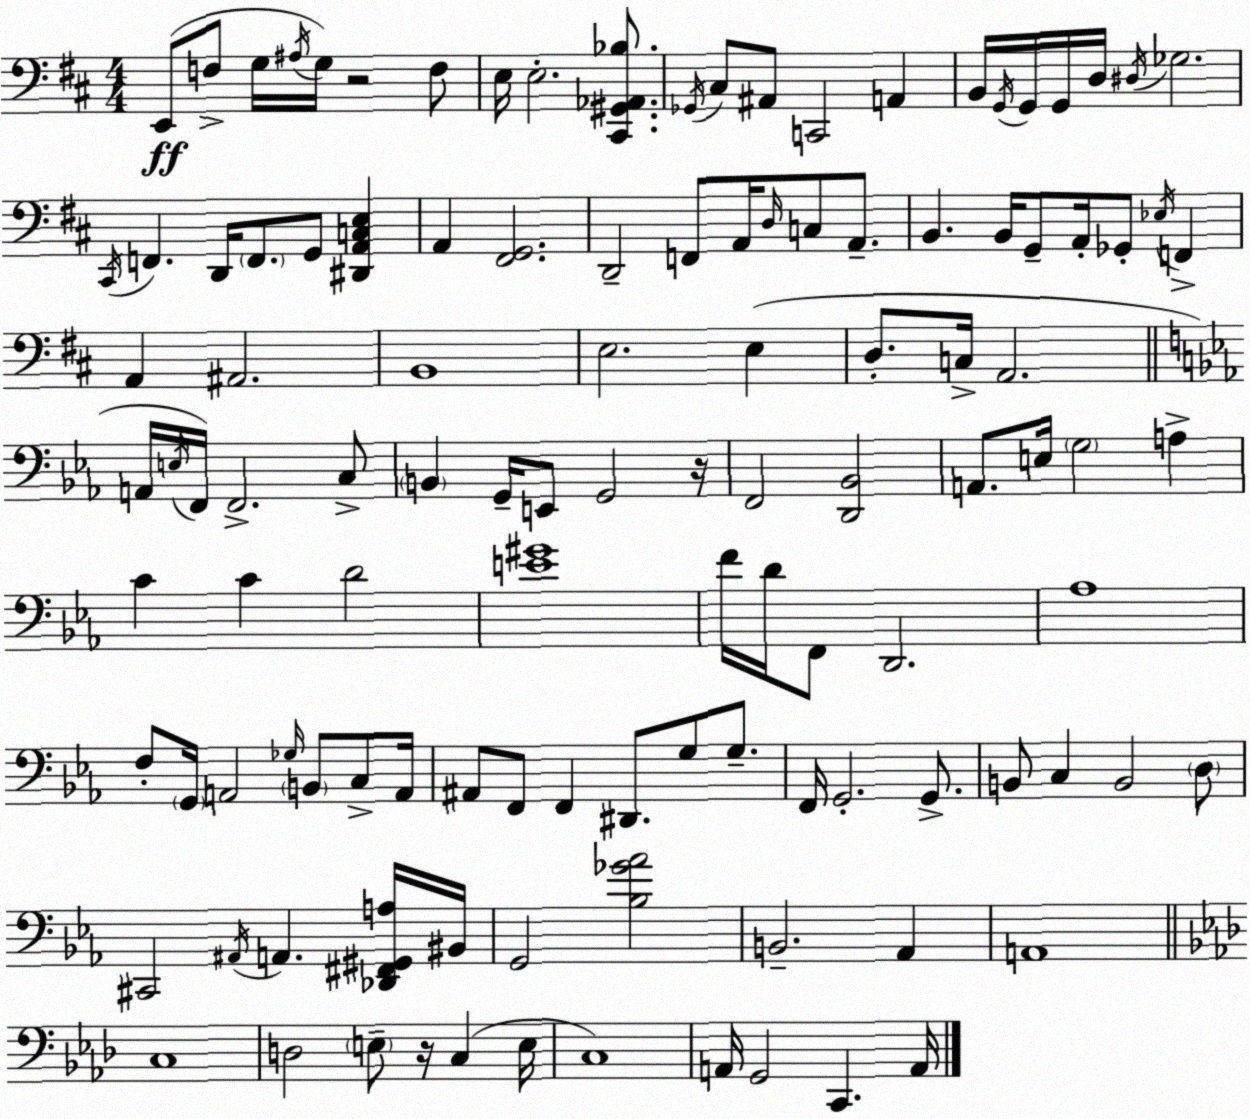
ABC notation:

X:1
T:
M:4/4
L:1/8
K:D clef=bass
(!ff!E,, !accent!=F, G,/2 {/^A,/2} G,/2) z4 =F, | E,/2 .E,6 [C,,^G,,_A,,_B,]3/2 | {/_G,,/2} C, ^A,, =C,,4 =A,,2 | B,,/2 {/G,,/2} G,,/2 G,,/2 D,/2 {/^D,/2} _G,6 |
{/C,,/2} =F,,3 D,,/2 =F,,3/2 G,, [^D,,A,,=C,E,]2 | A,,2 [F,,G,,]6 | !tenuto!D,,4 =F,, A,,/2 {D,/2} =C, !tenuto!A,,3/2 | B,,3 B,,/2 !tenuto!G,, .A,,/2 ._G,, {/_E,/2} !accent!=F,,2 |
A,,2 ^A,,6 | B,,8 | E,6 (E,2 | .D,3/2 !accent!=C,/2 A,,6 ||
K:Cm clef=bass
=A,,/2 {/=E,/2} F,,/2) !accent!F,,6 !accent!C, | =B,,2 !tenuto!G,,/2 =E,, G,,4 z/2 | F,,4 [D,,B,,]4 | =A,,3/2 =E,/2 G,4 !accent!=A,2 |
C2 C2 D4 | [=E^G]8 | F/2 D/2 F,, D,,6 | A,8 |
.F, G,,/2 =A,,4 {_G,/2} =B,, !accent!C, =A,,/2 | ^A,, F,, F,,2 ^D,,3/2 G, !tenuto!G,3/2 | F,,/2 .G,,6 !accent!G,,3/2 | =B,, C,2 =B,,4 D, |
^C,,4 {/^A,,/2} =A,,3 [_D,,^F,,^G,,=A,]/2 ^B,,/2 | G,,4 [B,_GA]4 | !tenuto!=B,,6 A,,2 | =A,,8 ||
K:Ab clef=bass
C,8 | =D,4 !tenuto!=E, z/2 (C,2 =E,/2 | C,8) | =A,,/2 G,,4 C,,3 =A,,/2 |]